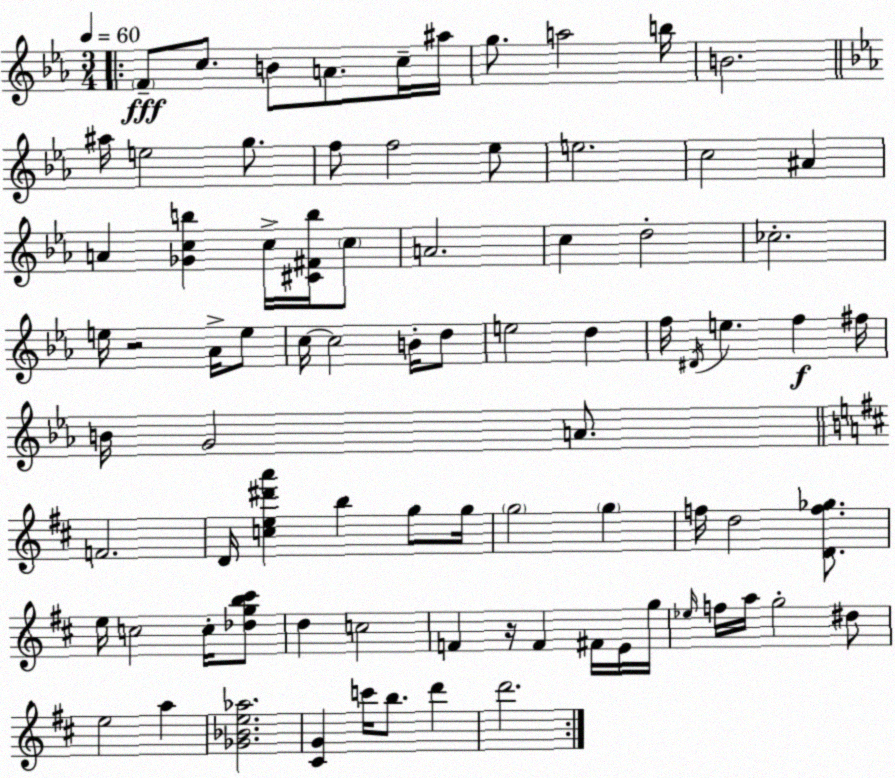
X:1
T:
M:3/4
L:1/8
Q:1/4=60
K:Eb
|: !fff!!tenuto!F c3/2 =B =A3/2 !tenuto!c/2 ^a/2 | g3/2 =a4 =b/2 | =B6 ||
K:Cm
^a/2 =e4 g3/2 | f f4 e | =e6 | c4 ^A2 |
=A2 [_Gc=b]2 !accent!c/2 [^C^F=b]/2 =c | =A6 | c2 .d4 | ._c6 |
=e/2 z4 !accent!A/2 =e | c/2- c4 .=B/2 d | =e4 d2 | f/2 {/^D/2} =e3 !f!f2 ^f/2 |
=B/2 G4 =A3/2 ||
K:D
=F6 | D/2 [=ce^d'a']2 b2 g g/2 | g4 g2 | =f/2 d4 [D=f_g]3/2 |
e/2 =c4 .=c/2 [_dgb^c'] | d2 =c4 | =F2 z/2 =F2 ^F/2 E/2 g/2 | {_e/2} =f/2 a/2 .g4 ^d |
e4 a2 | [_G_Be_a]6 | [CG]2 =c'/2 b3/2 d'2 | d'6 :|